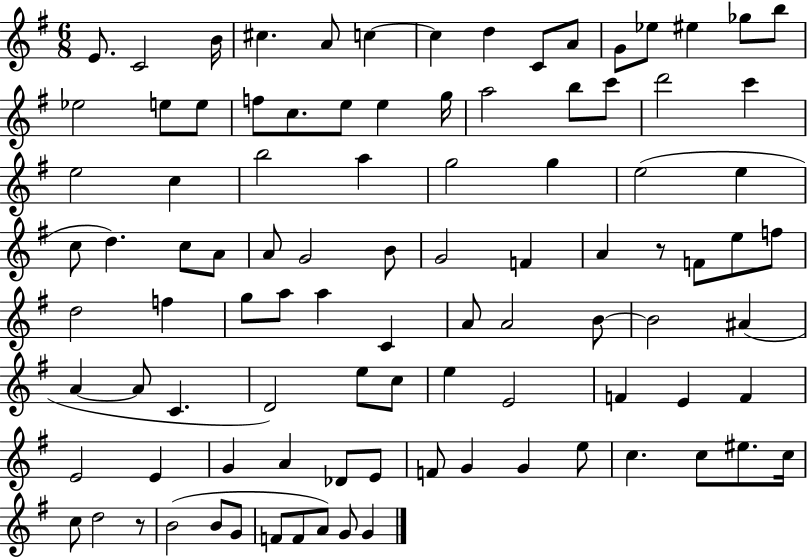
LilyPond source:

{
  \clef treble
  \numericTimeSignature
  \time 6/8
  \key g \major
  e'8. c'2 b'16 | cis''4. a'8 c''4~ | c''4 d''4 c'8 a'8 | g'8 ees''8 eis''4 ges''8 b''8 | \break ees''2 e''8 e''8 | f''8 c''8. e''8 e''4 g''16 | a''2 b''8 c'''8 | d'''2 c'''4 | \break e''2 c''4 | b''2 a''4 | g''2 g''4 | e''2( e''4 | \break c''8 d''4.) c''8 a'8 | a'8 g'2 b'8 | g'2 f'4 | a'4 r8 f'8 e''8 f''8 | \break d''2 f''4 | g''8 a''8 a''4 c'4 | a'8 a'2 b'8~ | b'2 ais'4( | \break a'4~ a'8 c'4. | d'2) e''8 c''8 | e''4 e'2 | f'4 e'4 f'4 | \break e'2 e'4 | g'4 a'4 des'8 e'8 | f'8 g'4 g'4 e''8 | c''4. c''8 eis''8. c''16 | \break c''8 d''2 r8 | b'2( b'8 g'8 | f'8 f'8 a'8) g'8 g'4 | \bar "|."
}